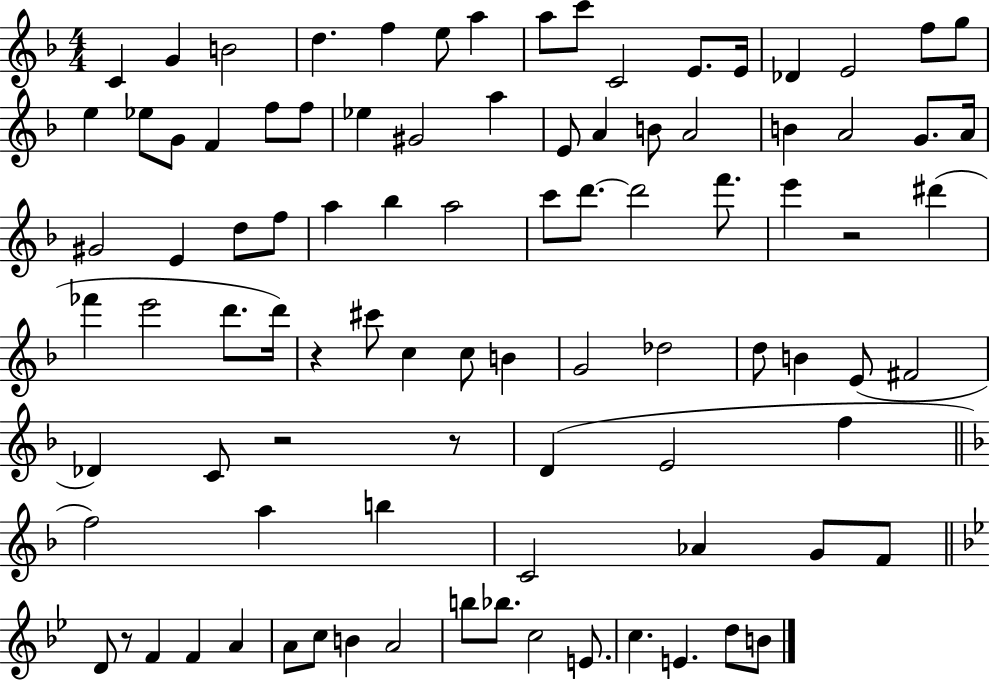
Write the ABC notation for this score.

X:1
T:
M:4/4
L:1/8
K:F
C2 G2 =B4 | d3 f2 e a2 | a c' C4 E3/2 E/2 | _D2 E4 f g |
e2 _e G F2 f f | _e2 ^G4 a2 | E A2 =B A4 | =B2 A4 G3/2 A/2 |
^G4 E2 d f | a2 b2 a4 | c' d'3/2- d'4 f'3/2 | e'2 z4 (^d'2 |
_f'2 e'4 d'3/2 d'/2) | z2 ^c' =c2 =c =B2 | G4 _d4 | d =B2 (E ^F4 |
_D2) C z4 z | (D2 E4 f2 ||
K:Dm
f4) a2 =b2 | C4 _A2 G F ||
K:Bb
D z F2 F2 A2 | A c =B2 A4 | =b _b3/2 c4 =E3/2 | c3 =E3 d =B |]